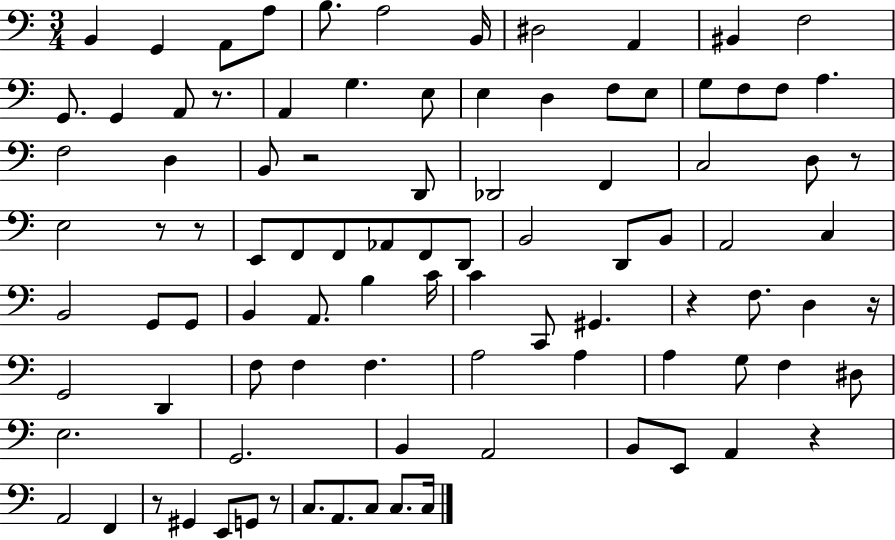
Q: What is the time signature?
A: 3/4